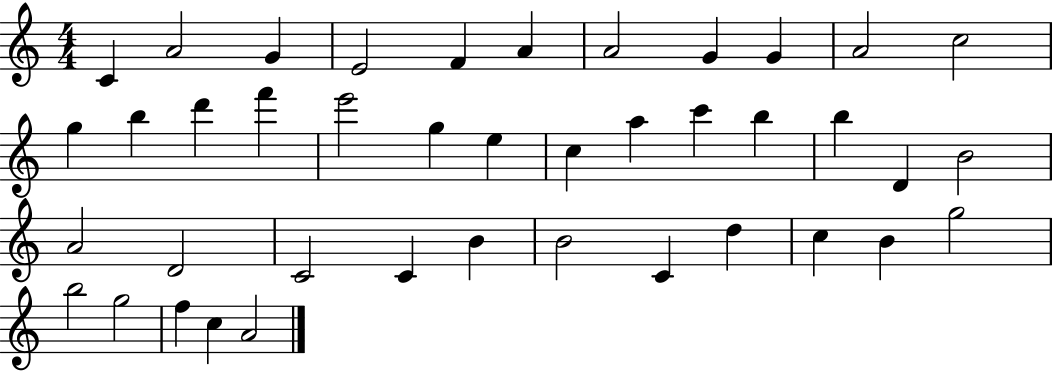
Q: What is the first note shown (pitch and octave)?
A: C4